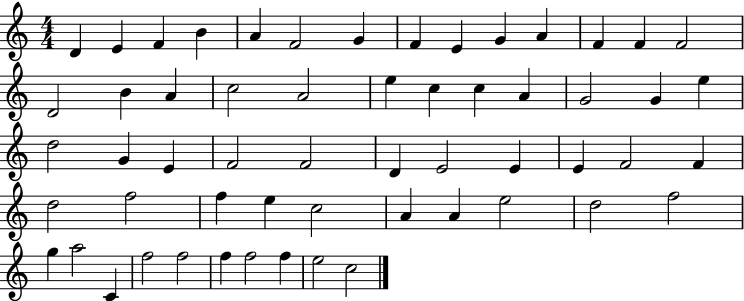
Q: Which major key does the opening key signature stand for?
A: C major